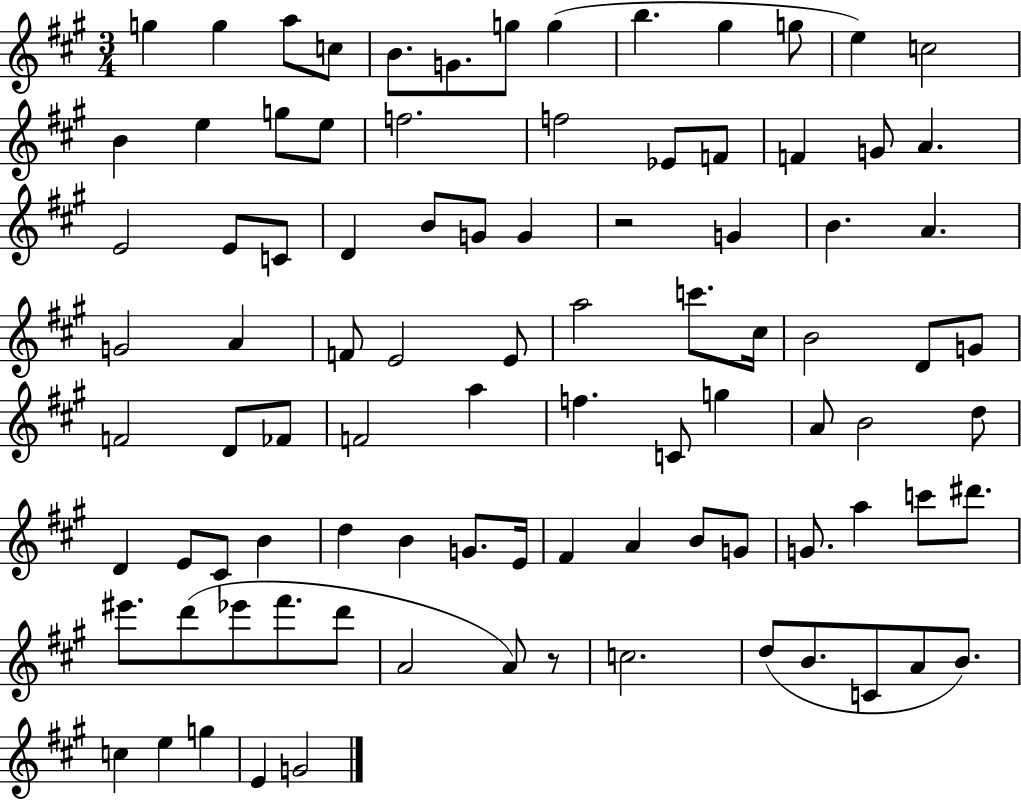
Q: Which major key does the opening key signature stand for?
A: A major